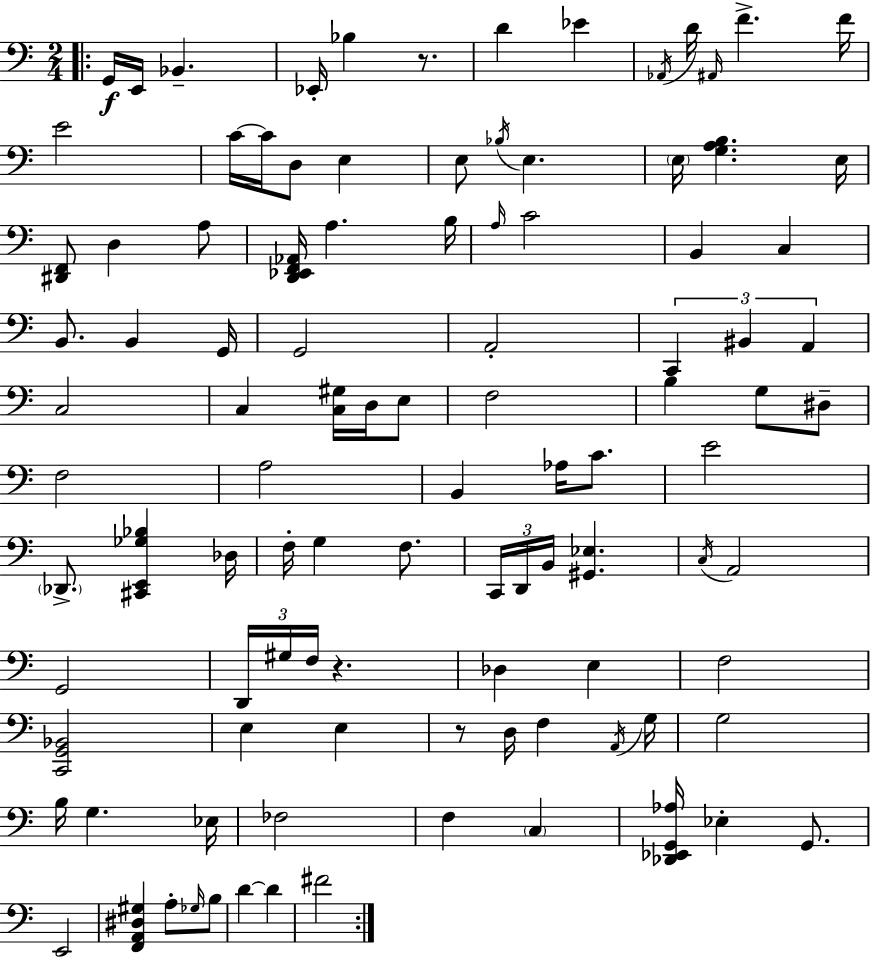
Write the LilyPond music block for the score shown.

{
  \clef bass
  \numericTimeSignature
  \time 2/4
  \key a \minor
  \repeat volta 2 { \bar ".|:" g,16\f e,16 bes,4.-- | ees,16-. bes4 r8. | d'4 ees'4 | \acciaccatura { aes,16 } d'16 \grace { ais,16 } f'4.-> f'16 | \break e'2 | c'16~ c'16 d8 e4 | e8 \acciaccatura { bes16 } e4. | \parenthesize e16 <g a b>4. e16 | \break <dis, f,>8 d4 a8 | <d, ees, f, aes,>16 a4. b16 | \grace { a16 } c'2 | b,4 c4 | \break b,8. b,4 g,16 | g,2 | a,2-. | \tuplet 3/2 { c,4 bis,4 a,4 } | \break c2 | c4 <c gis>16 d16 e8 | f2 | b4 g8 dis8-- | \break f2 | a2 | b,4 aes16 c'8. | e'2 | \break \parenthesize des,8.-> <cis, e, ges bes>4 des16 | f16-. g4 f8. | \tuplet 3/2 { c,16 d,16 b,16 } <gis, ees>4. | \acciaccatura { c16 } a,2 | \break g,2 | \tuplet 3/2 { d,16 gis16 f16 } r4. | des4 e4 | f2 | \break <c, g, bes,>2 | e4 e4 | r8 d16 f4 \acciaccatura { a,16 } g16 | g2 | \break b16 g4. ees16 | fes2 | f4 \parenthesize c4 | <des, ees, g, aes>16 ees4-. g,8. | \break e,2 | <f, a, dis gis>4 a8-. \grace { ges16 } b8 | d'4~ d'4 | fis'2 | \break }
}